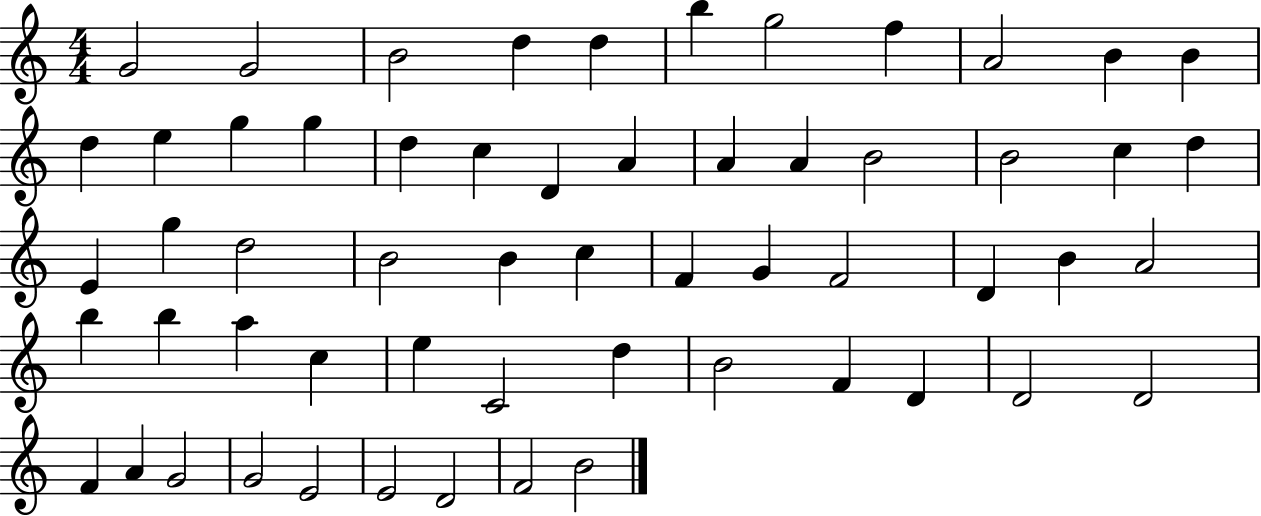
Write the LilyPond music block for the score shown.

{
  \clef treble
  \numericTimeSignature
  \time 4/4
  \key c \major
  g'2 g'2 | b'2 d''4 d''4 | b''4 g''2 f''4 | a'2 b'4 b'4 | \break d''4 e''4 g''4 g''4 | d''4 c''4 d'4 a'4 | a'4 a'4 b'2 | b'2 c''4 d''4 | \break e'4 g''4 d''2 | b'2 b'4 c''4 | f'4 g'4 f'2 | d'4 b'4 a'2 | \break b''4 b''4 a''4 c''4 | e''4 c'2 d''4 | b'2 f'4 d'4 | d'2 d'2 | \break f'4 a'4 g'2 | g'2 e'2 | e'2 d'2 | f'2 b'2 | \break \bar "|."
}